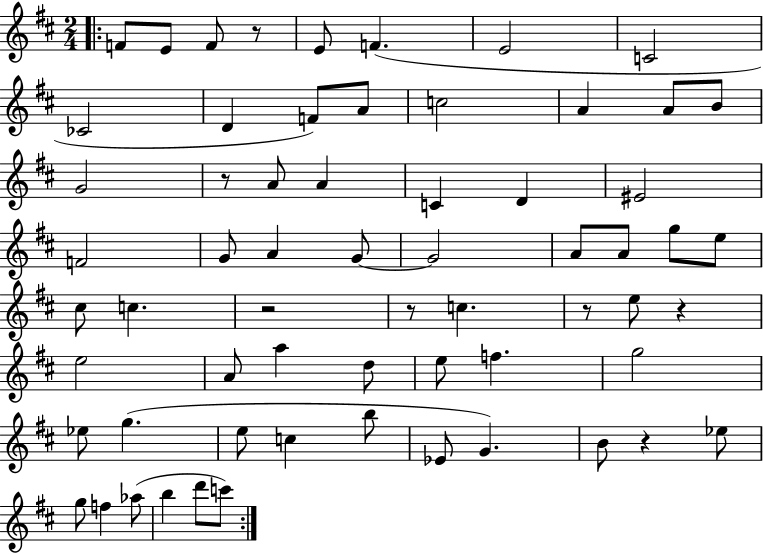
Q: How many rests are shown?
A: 7